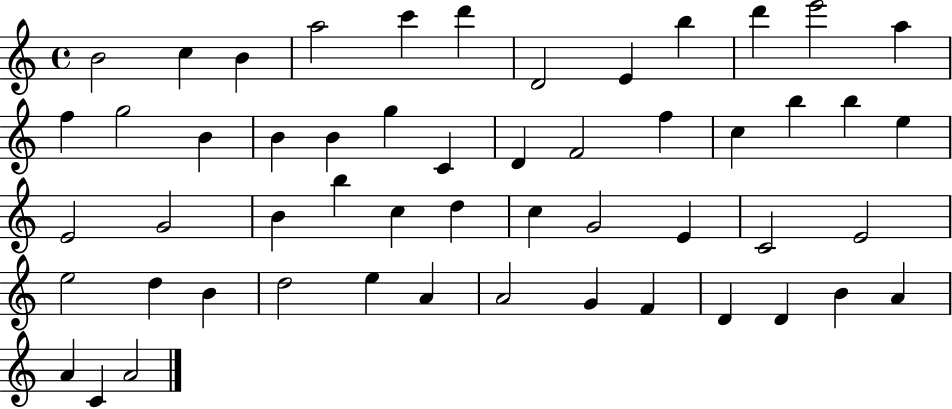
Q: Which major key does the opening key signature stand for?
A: C major